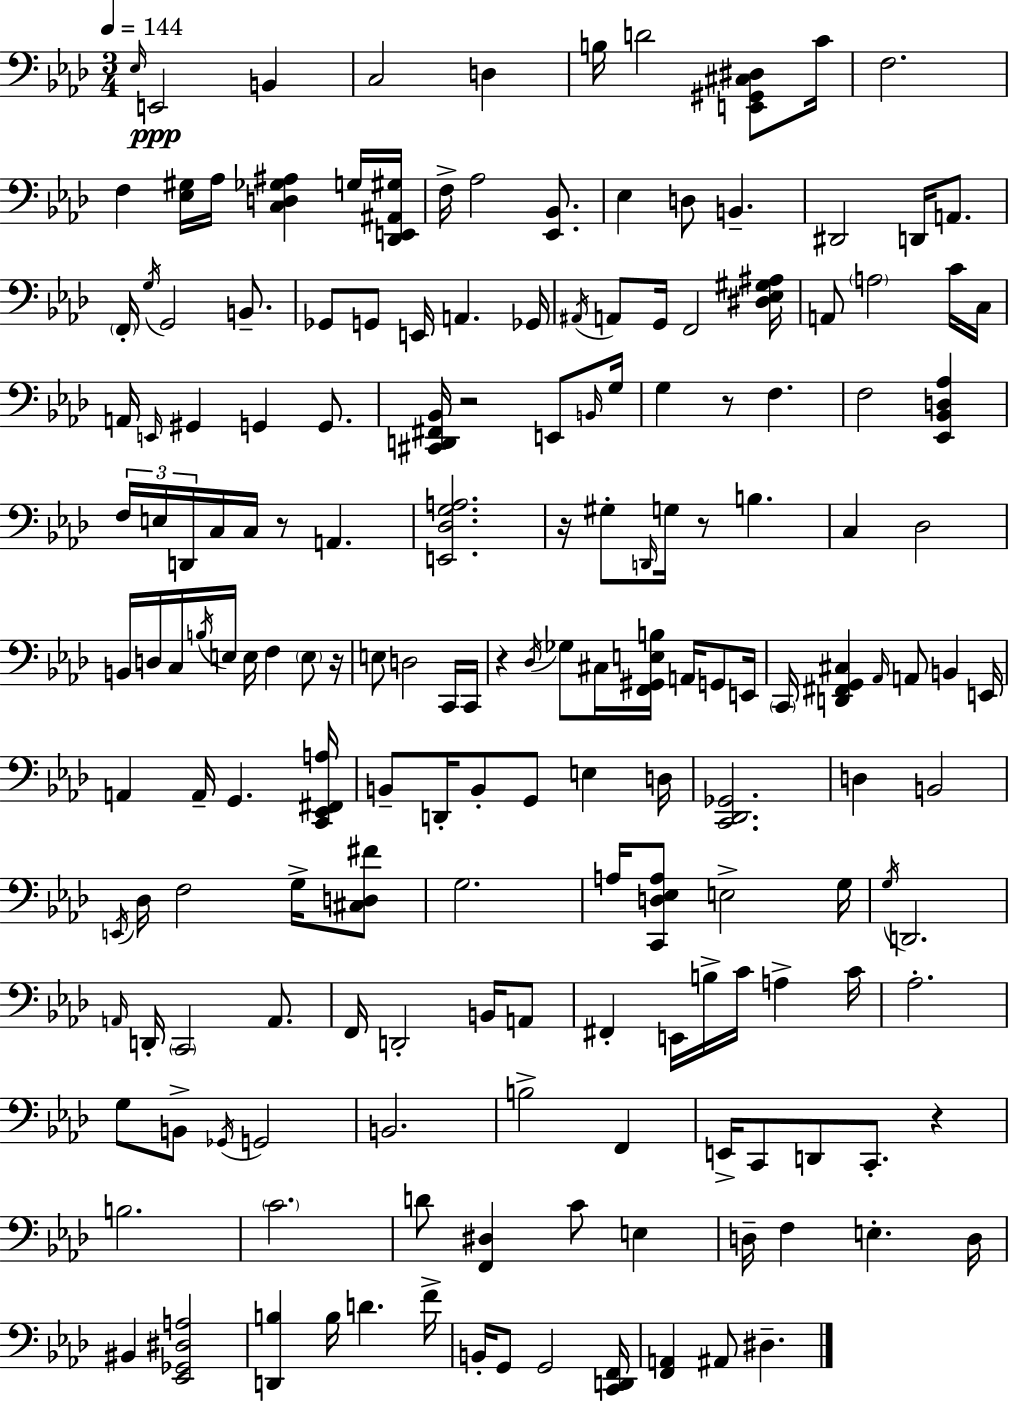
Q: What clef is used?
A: bass